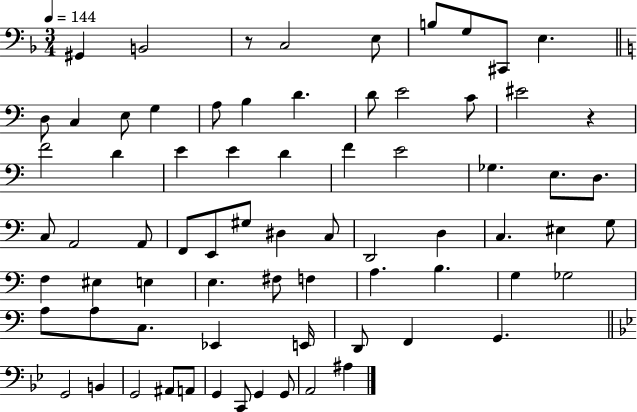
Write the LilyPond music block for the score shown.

{
  \clef bass
  \numericTimeSignature
  \time 3/4
  \key f \major
  \tempo 4 = 144
  gis,4 b,2 | r8 c2 e8 | b8 g8 cis,8 e4. | \bar "||" \break \key a \minor d8 c4 e8 g4 | a8 b4 d'4. | d'8 e'2 c'8 | eis'2 r4 | \break f'2 d'4 | e'4 e'4 d'4 | f'4 e'2 | ges4. e8. d8. | \break c8 a,2 a,8 | f,8 e,8 gis8 dis4 c8 | d,2 d4 | c4. eis4 g8 | \break f4 eis4 e4 | e4. fis8 f4 | a4. b4. | g4 ges2 | \break a8 a8 c8. ees,4 e,16 | d,8 f,4 g,4. | \bar "||" \break \key g \minor g,2 b,4 | g,2 ais,8 a,8 | g,4 c,8 g,4 g,8 | a,2 ais4 | \break \bar "|."
}